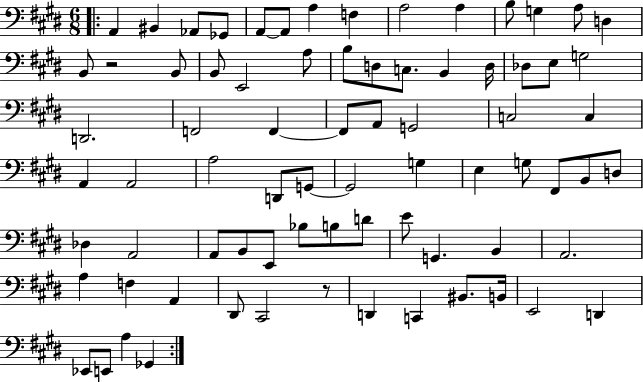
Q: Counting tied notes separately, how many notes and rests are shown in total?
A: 76